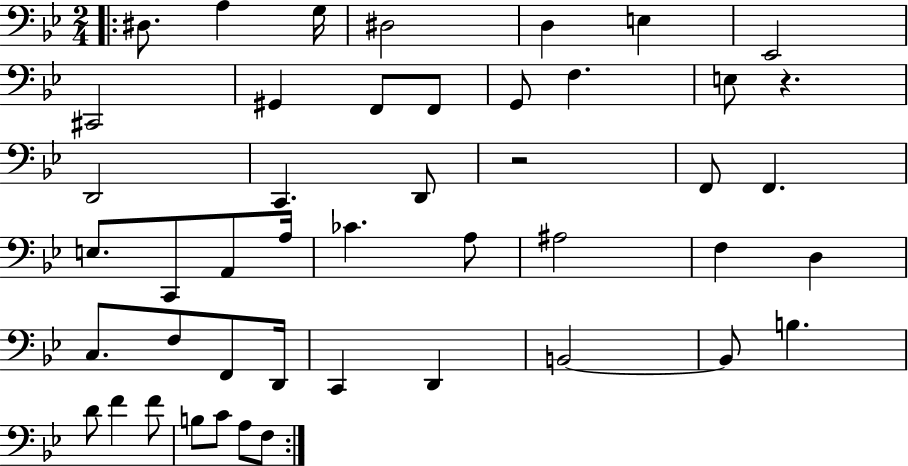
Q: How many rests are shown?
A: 2